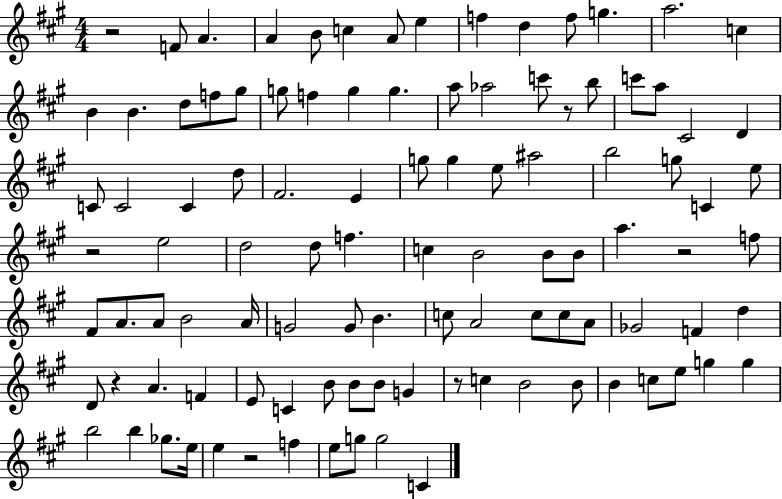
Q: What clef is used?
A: treble